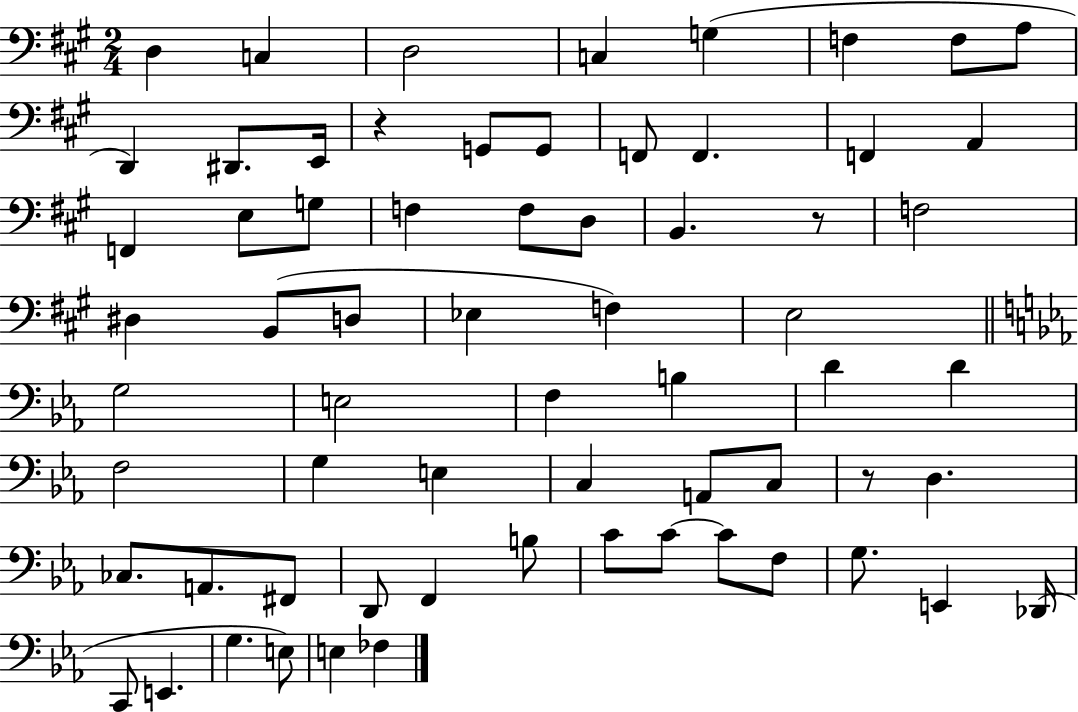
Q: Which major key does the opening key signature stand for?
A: A major